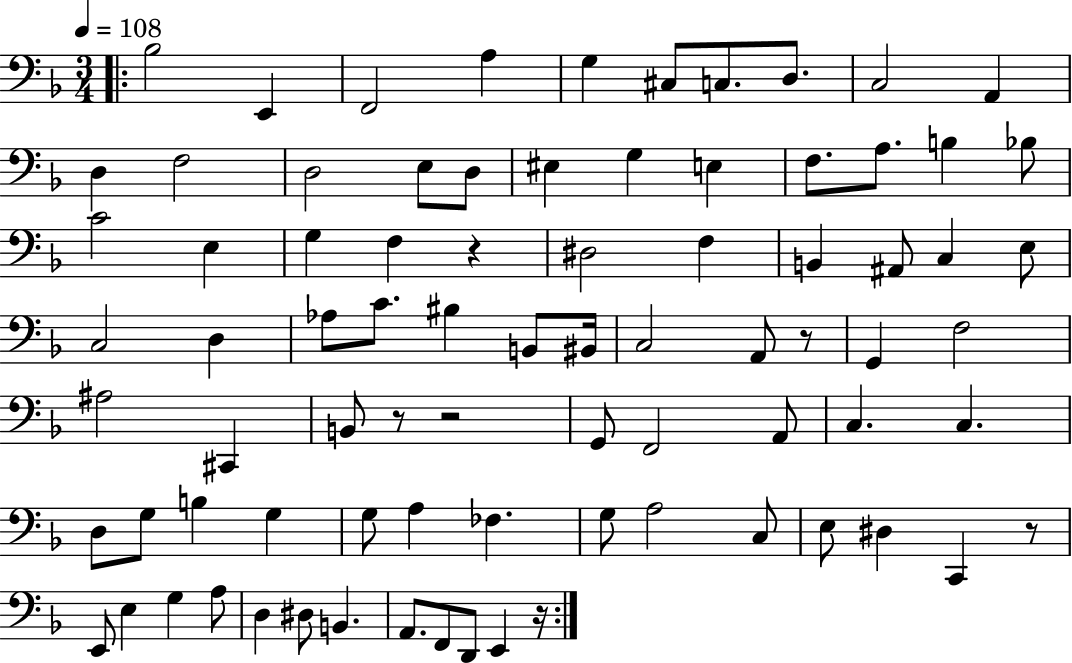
Bb3/h E2/q F2/h A3/q G3/q C#3/e C3/e. D3/e. C3/h A2/q D3/q F3/h D3/h E3/e D3/e E#3/q G3/q E3/q F3/e. A3/e. B3/q Bb3/e C4/h E3/q G3/q F3/q R/q D#3/h F3/q B2/q A#2/e C3/q E3/e C3/h D3/q Ab3/e C4/e. B#3/q B2/e B#2/s C3/h A2/e R/e G2/q F3/h A#3/h C#2/q B2/e R/e R/h G2/e F2/h A2/e C3/q. C3/q. D3/e G3/e B3/q G3/q G3/e A3/q Fb3/q. G3/e A3/h C3/e E3/e D#3/q C2/q R/e E2/e E3/q G3/q A3/e D3/q D#3/e B2/q. A2/e. F2/e D2/e E2/q R/s